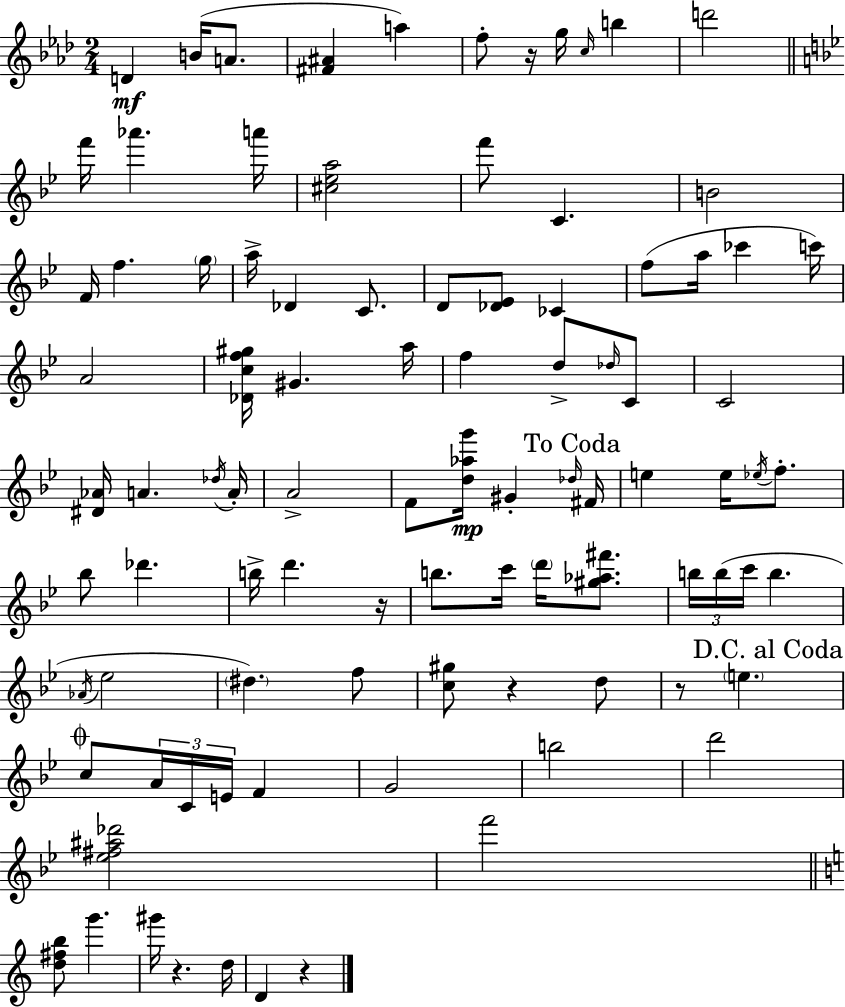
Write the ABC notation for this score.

X:1
T:
M:2/4
L:1/8
K:Ab
!mf!=D2 (=B/2 =A3/2 | [^F^A]2 =a2) | .f z/2 g/2 {c/2} =b2 | =d'4 ||
K:Bb
f'/2 _a'3 =a'/2 | [^cea]4 | f' C3 | =B4 |
F/2 f3 g/2 | !accent!a/2 _D2 C3/2 | D [_DE] _C2 | (f a/2 _c'2 =c'/2) |
A4 | [_Dcf^g]/2 ^G3 a/2 | f2 !accent!d {_d/2} C | C4 |
[^D_A]/2 =A3 {/_d/2} .=A/2 | !accent!A4 | F !mp![d_ag']/2 .^G2 {_d/2} ^F/2 "^To Coda"| =e2 =e/2 {/_e/2} .f3/2 |
b _d'3 | !accent!=b/2 d'3 z/2 | =b3/2 c'/2 d'/2 [^g_a^f']3/2 | (3=b/2 (=b/2 c'/2 =b3 |
{/_A/2} e4 | ^d3) f | [c^g] z2 d | z =e3 "^D.C. al Coda"|
!coda!c (3A/2 C/2 =E/2 F2 | G4 | =b4 | d'4 |
[e^f^a_d']4 | f'4 ||
K:C
[d^fb] g'3 | ^g'/2 z3 d/2 | D2 z2 |]